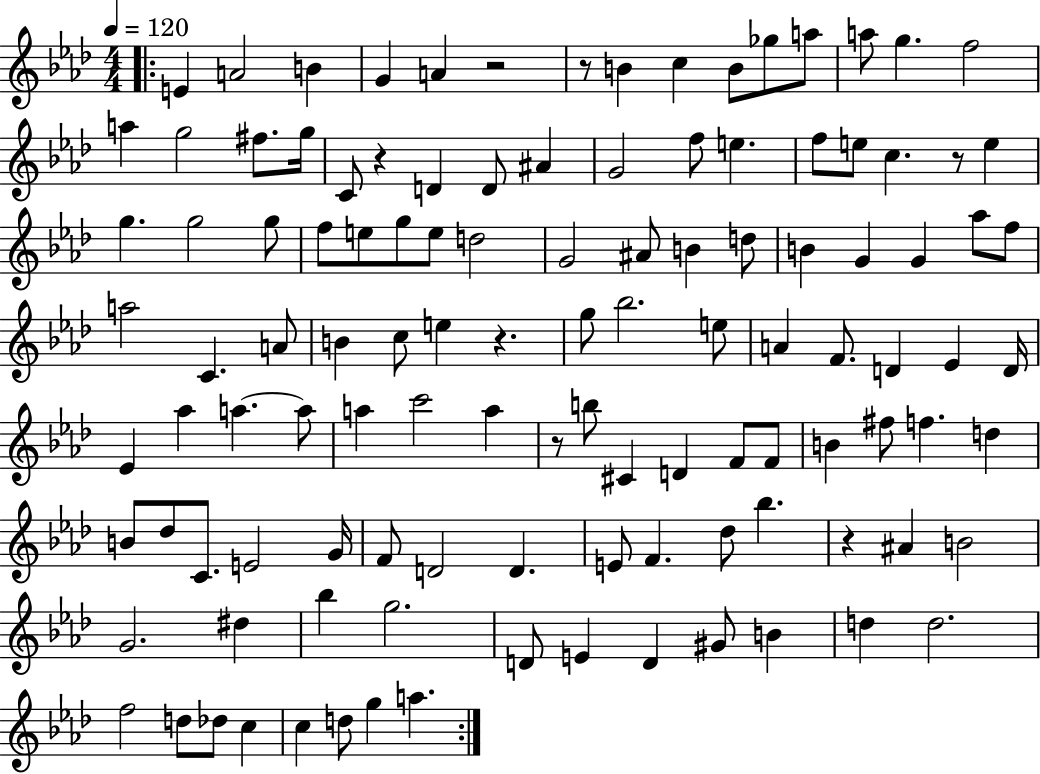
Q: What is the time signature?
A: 4/4